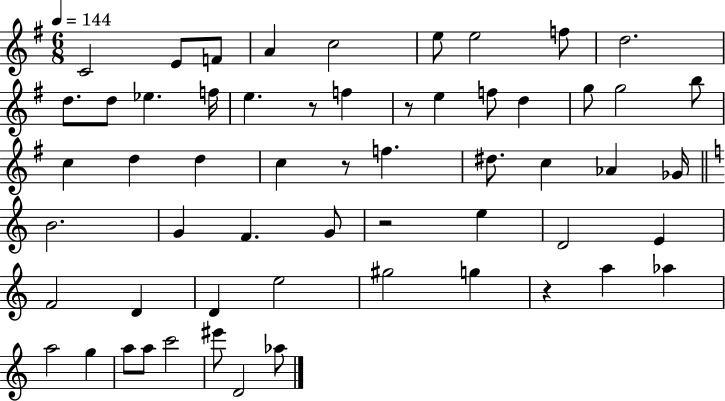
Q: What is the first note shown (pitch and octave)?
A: C4